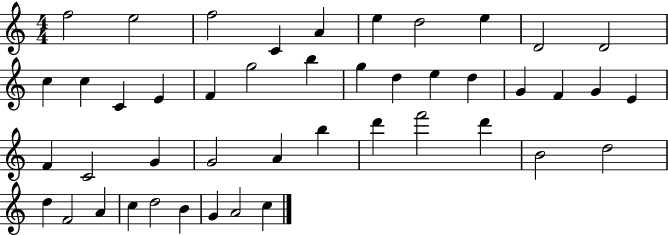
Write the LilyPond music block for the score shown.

{
  \clef treble
  \numericTimeSignature
  \time 4/4
  \key c \major
  f''2 e''2 | f''2 c'4 a'4 | e''4 d''2 e''4 | d'2 d'2 | \break c''4 c''4 c'4 e'4 | f'4 g''2 b''4 | g''4 d''4 e''4 d''4 | g'4 f'4 g'4 e'4 | \break f'4 c'2 g'4 | g'2 a'4 b''4 | d'''4 f'''2 d'''4 | b'2 d''2 | \break d''4 f'2 a'4 | c''4 d''2 b'4 | g'4 a'2 c''4 | \bar "|."
}